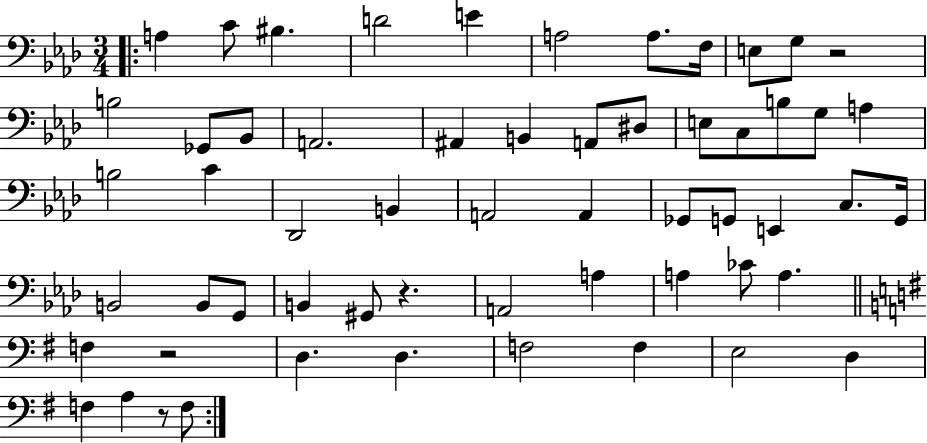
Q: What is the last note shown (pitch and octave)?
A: F3